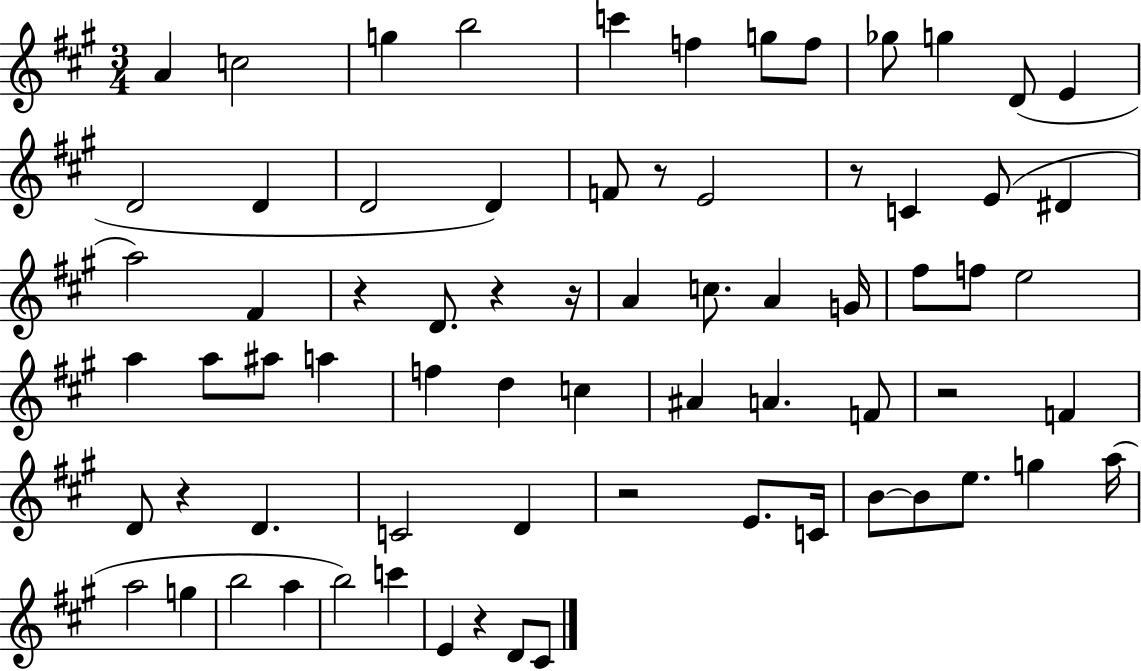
X:1
T:
M:3/4
L:1/8
K:A
A2 =c4 | =g2 b4 | =c'2 =f2 =g =f | _g =g2 (D E2 |
D4 D2 | D4 D2) | =F z E4 | z =C2 (E ^D2 |
a4) F2 | z2 D3/2 z2 z/2 | A2 =c3/2 A2 =G/2 | f =f e4 |
a2 a ^a =a2 | =f2 d2 =c2 | ^A2 =A3 =F | z4 =F2 |
D z2 D3 | =C4 D2 | z4 E3/2 =C/2 | B- B e3/2 =g2 (a/2 |
a4 =g2 | b4 a2 | b4) =c'2 | E2 z2 D C |]